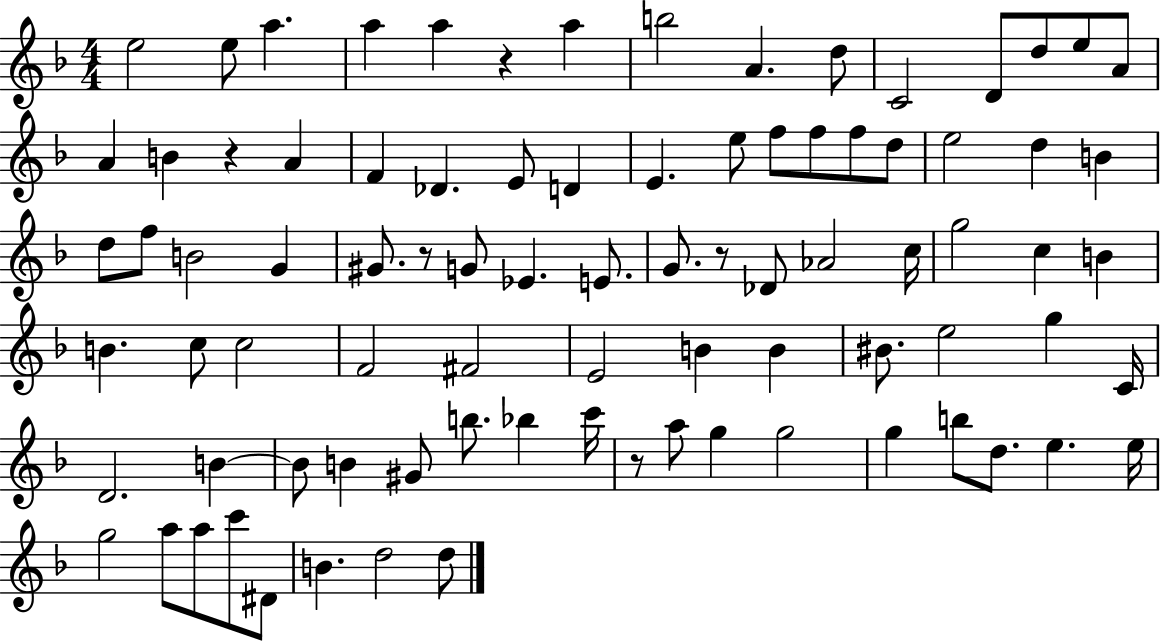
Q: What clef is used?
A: treble